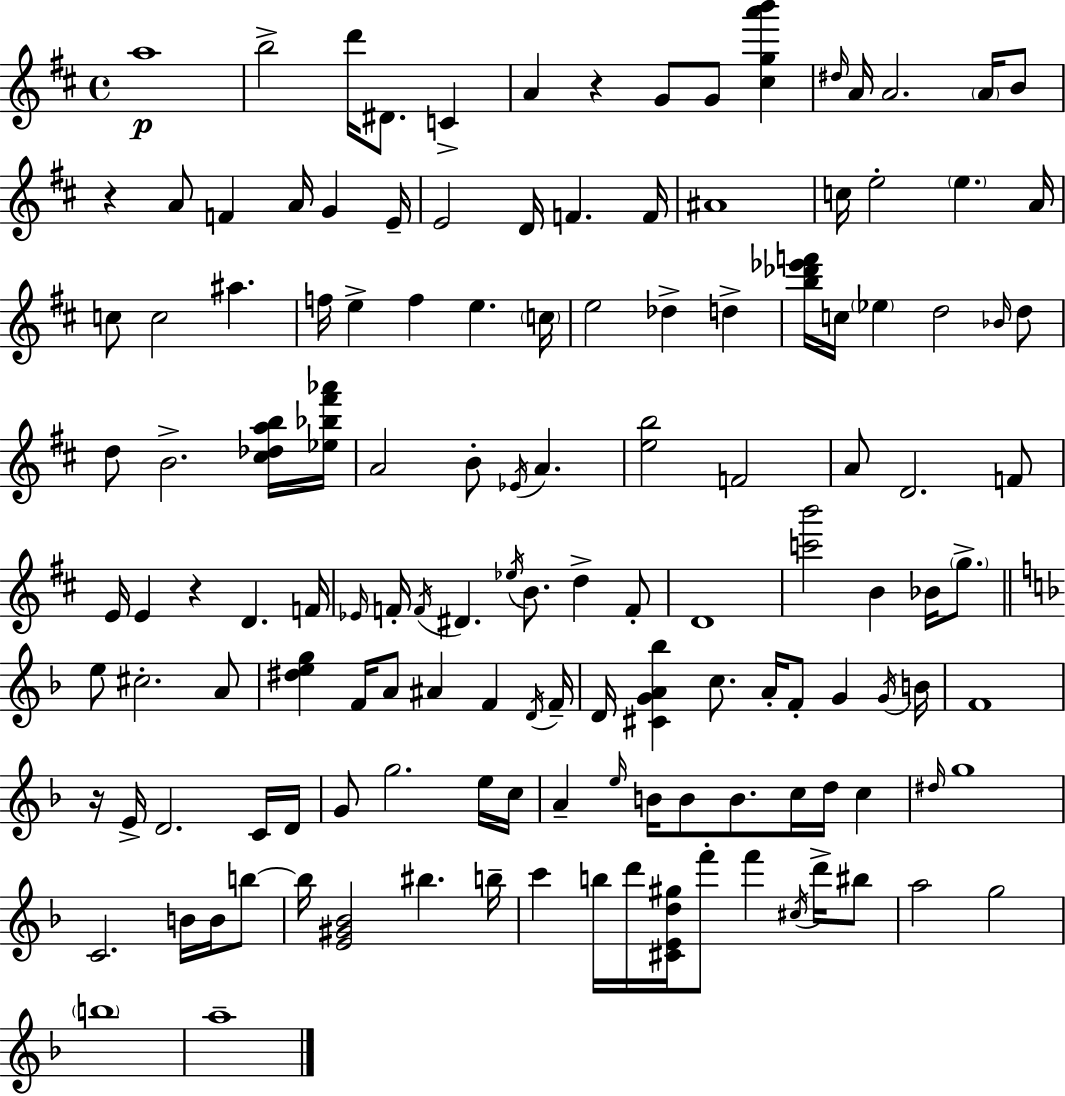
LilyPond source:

{
  \clef treble
  \time 4/4
  \defaultTimeSignature
  \key d \major
  a''1\p | b''2-> d'''16 dis'8. c'4-> | a'4 r4 g'8 g'8 <cis'' g'' a''' b'''>4 | \grace { dis''16 } a'16 a'2. \parenthesize a'16 b'8 | \break r4 a'8 f'4 a'16 g'4 e'16-- | e'2 d'16 f'4. f'16 | ais'1 | c''16 e''2-. \parenthesize e''4. a'16 | \break c''8 c''2 ais''4. | f''16 e''4-> f''4 e''4. \parenthesize c''16 | e''2 des''4-> d''4-> | <b'' des''' ees''' f'''>16 c''16 \parenthesize ees''4 d''2 \grace { bes'16 } d''8 | \break d''8 b'2.-> <cis'' des'' a'' b''>16 <ees'' bes'' fis''' aes'''>16 | a'2 b'8-. \acciaccatura { ees'16 } a'4. | <e'' b''>2 f'2 | a'8 d'2. f'8 | \break e'16 e'4 r4 d'4. f'16 | \grace { ees'16 } f'16-. \acciaccatura { f'16 } dis'4. \acciaccatura { ees''16 } b'8. d''4-> f'8-. | d'1 | <c''' b'''>2 b'4 bes'16 \parenthesize g''8.-> | \break \bar "||" \break \key f \major e''8 cis''2.-. a'8 | <dis'' e'' g''>4 f'16 a'8 ais'4 f'4 \acciaccatura { d'16 } f'16-- | d'16 <cis' g' a' bes''>4 c''8. a'16-. f'8-. g'4 \acciaccatura { g'16 } b'16 | f'1 | \break r16 e'16-> d'2. c'16 d'16 | g'8 g''2. e''16 c''16 | a'4-- \grace { e''16 } b'16 b'8 b'8. c''16 d''16 c''4 | \grace { dis''16 } g''1 | \break c'2. b'16 b'16 b''8~ | b''16 <e' gis' bes'>2 bis''4. b''16-- | c'''4 b''16 d'''16 <cis' e' d'' gis''>16 f'''8-. f'''4 \acciaccatura { cis''16 } d'''16-> bis''8 | a''2 g''2 | \break \parenthesize b''1 | a''1-- | \bar "|."
}